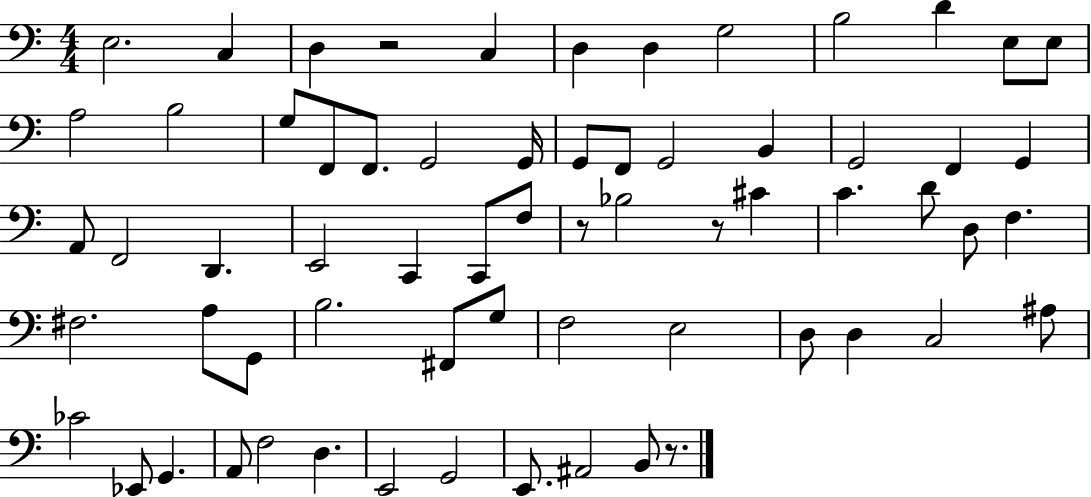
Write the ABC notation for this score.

X:1
T:
M:4/4
L:1/8
K:C clef=bass
E,6 C,2 | D,2 z4 C,2 | D,2 D,2 G,4 | B,4 D2 E, E, |
A,4 B,4 | G, F,, F,,3/2 G,,4 G,,/2 | G,, F,, G,,4 B,,2 | G,,4 F,,2 G,,2 |
A,, F,,4 D,,3 | E,,4 C,,2 C,, F, | z _B,4 z ^C2 | C3 D D, F,3 |
^F,6 A, G,, | B,6 ^F,, G, | F,4 E,4 | D, D,2 C,4 ^A, |
_C4 _E,, G,,3 | A,, F,4 D,3 | E,,4 G,,4 | E,,3/2 ^A,,4 B,, z3/2 |]